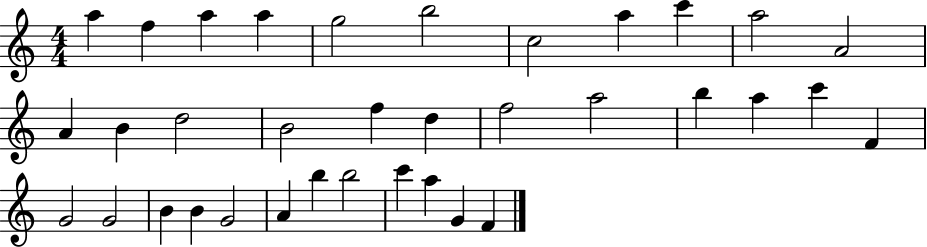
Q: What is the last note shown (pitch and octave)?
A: F4